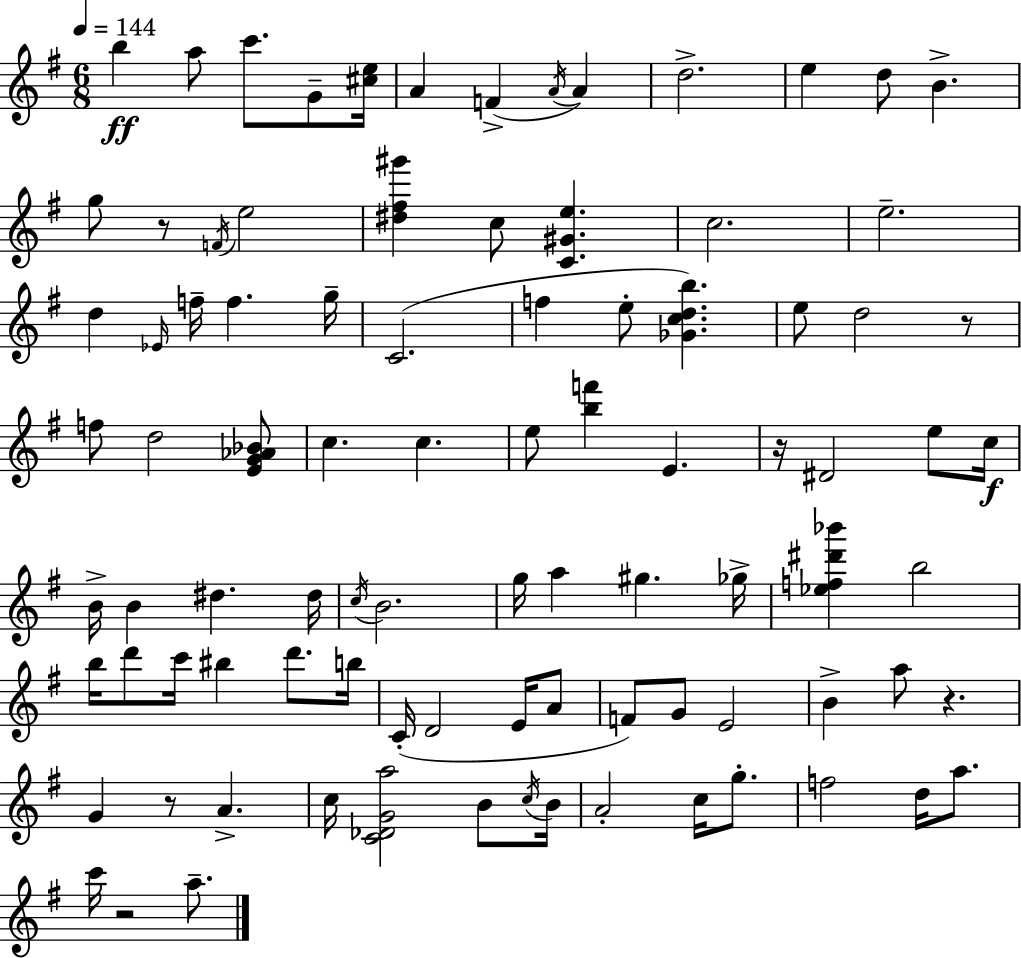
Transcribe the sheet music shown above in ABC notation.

X:1
T:
M:6/8
L:1/8
Q:1/4=144
K:G
!ff!b2 a c'3/2 !tenuto!G [^ce]/2 | A2 (!accent!=F2 {/A/2} A2) | !accent!d6 | e2 d !accent!B3 |
g z {/=F/2} e4 | [^df^g']2 c [C^Ge]3 | c6 | !tenuto!e6 |
d2 {_E/2} !tenuto!=f/2 =f3 !tenuto!g/2 | (C6 | =f2 .e [_Gcdb]3) | e d4 z |
=f d4 [EG_A_B] | c3 c3 | e [b=f']2 E3 | z/2 ^D4 e !f!c/2 |
!accent!B/2 B2 ^d3 ^d/2 | {/c/2} B6 | g/2 a2 ^g3 !accent!_g/2 | [_e=f^d'_b']2 =b4 |
b/2 d' c'/2 ^b2 d'3/2 =b/2 | (.C/2 D4 E/2 A | =F) G E4 | !accent!B2 a z3 |
G2 z !accent!A3 | c/2 [C_DGa]4 B {/c/2} B/2 | .A4 c/2 .g3/2 | =f4 d/2 a3/2 |
c'/2 z4 !tenuto!a3/2 |]